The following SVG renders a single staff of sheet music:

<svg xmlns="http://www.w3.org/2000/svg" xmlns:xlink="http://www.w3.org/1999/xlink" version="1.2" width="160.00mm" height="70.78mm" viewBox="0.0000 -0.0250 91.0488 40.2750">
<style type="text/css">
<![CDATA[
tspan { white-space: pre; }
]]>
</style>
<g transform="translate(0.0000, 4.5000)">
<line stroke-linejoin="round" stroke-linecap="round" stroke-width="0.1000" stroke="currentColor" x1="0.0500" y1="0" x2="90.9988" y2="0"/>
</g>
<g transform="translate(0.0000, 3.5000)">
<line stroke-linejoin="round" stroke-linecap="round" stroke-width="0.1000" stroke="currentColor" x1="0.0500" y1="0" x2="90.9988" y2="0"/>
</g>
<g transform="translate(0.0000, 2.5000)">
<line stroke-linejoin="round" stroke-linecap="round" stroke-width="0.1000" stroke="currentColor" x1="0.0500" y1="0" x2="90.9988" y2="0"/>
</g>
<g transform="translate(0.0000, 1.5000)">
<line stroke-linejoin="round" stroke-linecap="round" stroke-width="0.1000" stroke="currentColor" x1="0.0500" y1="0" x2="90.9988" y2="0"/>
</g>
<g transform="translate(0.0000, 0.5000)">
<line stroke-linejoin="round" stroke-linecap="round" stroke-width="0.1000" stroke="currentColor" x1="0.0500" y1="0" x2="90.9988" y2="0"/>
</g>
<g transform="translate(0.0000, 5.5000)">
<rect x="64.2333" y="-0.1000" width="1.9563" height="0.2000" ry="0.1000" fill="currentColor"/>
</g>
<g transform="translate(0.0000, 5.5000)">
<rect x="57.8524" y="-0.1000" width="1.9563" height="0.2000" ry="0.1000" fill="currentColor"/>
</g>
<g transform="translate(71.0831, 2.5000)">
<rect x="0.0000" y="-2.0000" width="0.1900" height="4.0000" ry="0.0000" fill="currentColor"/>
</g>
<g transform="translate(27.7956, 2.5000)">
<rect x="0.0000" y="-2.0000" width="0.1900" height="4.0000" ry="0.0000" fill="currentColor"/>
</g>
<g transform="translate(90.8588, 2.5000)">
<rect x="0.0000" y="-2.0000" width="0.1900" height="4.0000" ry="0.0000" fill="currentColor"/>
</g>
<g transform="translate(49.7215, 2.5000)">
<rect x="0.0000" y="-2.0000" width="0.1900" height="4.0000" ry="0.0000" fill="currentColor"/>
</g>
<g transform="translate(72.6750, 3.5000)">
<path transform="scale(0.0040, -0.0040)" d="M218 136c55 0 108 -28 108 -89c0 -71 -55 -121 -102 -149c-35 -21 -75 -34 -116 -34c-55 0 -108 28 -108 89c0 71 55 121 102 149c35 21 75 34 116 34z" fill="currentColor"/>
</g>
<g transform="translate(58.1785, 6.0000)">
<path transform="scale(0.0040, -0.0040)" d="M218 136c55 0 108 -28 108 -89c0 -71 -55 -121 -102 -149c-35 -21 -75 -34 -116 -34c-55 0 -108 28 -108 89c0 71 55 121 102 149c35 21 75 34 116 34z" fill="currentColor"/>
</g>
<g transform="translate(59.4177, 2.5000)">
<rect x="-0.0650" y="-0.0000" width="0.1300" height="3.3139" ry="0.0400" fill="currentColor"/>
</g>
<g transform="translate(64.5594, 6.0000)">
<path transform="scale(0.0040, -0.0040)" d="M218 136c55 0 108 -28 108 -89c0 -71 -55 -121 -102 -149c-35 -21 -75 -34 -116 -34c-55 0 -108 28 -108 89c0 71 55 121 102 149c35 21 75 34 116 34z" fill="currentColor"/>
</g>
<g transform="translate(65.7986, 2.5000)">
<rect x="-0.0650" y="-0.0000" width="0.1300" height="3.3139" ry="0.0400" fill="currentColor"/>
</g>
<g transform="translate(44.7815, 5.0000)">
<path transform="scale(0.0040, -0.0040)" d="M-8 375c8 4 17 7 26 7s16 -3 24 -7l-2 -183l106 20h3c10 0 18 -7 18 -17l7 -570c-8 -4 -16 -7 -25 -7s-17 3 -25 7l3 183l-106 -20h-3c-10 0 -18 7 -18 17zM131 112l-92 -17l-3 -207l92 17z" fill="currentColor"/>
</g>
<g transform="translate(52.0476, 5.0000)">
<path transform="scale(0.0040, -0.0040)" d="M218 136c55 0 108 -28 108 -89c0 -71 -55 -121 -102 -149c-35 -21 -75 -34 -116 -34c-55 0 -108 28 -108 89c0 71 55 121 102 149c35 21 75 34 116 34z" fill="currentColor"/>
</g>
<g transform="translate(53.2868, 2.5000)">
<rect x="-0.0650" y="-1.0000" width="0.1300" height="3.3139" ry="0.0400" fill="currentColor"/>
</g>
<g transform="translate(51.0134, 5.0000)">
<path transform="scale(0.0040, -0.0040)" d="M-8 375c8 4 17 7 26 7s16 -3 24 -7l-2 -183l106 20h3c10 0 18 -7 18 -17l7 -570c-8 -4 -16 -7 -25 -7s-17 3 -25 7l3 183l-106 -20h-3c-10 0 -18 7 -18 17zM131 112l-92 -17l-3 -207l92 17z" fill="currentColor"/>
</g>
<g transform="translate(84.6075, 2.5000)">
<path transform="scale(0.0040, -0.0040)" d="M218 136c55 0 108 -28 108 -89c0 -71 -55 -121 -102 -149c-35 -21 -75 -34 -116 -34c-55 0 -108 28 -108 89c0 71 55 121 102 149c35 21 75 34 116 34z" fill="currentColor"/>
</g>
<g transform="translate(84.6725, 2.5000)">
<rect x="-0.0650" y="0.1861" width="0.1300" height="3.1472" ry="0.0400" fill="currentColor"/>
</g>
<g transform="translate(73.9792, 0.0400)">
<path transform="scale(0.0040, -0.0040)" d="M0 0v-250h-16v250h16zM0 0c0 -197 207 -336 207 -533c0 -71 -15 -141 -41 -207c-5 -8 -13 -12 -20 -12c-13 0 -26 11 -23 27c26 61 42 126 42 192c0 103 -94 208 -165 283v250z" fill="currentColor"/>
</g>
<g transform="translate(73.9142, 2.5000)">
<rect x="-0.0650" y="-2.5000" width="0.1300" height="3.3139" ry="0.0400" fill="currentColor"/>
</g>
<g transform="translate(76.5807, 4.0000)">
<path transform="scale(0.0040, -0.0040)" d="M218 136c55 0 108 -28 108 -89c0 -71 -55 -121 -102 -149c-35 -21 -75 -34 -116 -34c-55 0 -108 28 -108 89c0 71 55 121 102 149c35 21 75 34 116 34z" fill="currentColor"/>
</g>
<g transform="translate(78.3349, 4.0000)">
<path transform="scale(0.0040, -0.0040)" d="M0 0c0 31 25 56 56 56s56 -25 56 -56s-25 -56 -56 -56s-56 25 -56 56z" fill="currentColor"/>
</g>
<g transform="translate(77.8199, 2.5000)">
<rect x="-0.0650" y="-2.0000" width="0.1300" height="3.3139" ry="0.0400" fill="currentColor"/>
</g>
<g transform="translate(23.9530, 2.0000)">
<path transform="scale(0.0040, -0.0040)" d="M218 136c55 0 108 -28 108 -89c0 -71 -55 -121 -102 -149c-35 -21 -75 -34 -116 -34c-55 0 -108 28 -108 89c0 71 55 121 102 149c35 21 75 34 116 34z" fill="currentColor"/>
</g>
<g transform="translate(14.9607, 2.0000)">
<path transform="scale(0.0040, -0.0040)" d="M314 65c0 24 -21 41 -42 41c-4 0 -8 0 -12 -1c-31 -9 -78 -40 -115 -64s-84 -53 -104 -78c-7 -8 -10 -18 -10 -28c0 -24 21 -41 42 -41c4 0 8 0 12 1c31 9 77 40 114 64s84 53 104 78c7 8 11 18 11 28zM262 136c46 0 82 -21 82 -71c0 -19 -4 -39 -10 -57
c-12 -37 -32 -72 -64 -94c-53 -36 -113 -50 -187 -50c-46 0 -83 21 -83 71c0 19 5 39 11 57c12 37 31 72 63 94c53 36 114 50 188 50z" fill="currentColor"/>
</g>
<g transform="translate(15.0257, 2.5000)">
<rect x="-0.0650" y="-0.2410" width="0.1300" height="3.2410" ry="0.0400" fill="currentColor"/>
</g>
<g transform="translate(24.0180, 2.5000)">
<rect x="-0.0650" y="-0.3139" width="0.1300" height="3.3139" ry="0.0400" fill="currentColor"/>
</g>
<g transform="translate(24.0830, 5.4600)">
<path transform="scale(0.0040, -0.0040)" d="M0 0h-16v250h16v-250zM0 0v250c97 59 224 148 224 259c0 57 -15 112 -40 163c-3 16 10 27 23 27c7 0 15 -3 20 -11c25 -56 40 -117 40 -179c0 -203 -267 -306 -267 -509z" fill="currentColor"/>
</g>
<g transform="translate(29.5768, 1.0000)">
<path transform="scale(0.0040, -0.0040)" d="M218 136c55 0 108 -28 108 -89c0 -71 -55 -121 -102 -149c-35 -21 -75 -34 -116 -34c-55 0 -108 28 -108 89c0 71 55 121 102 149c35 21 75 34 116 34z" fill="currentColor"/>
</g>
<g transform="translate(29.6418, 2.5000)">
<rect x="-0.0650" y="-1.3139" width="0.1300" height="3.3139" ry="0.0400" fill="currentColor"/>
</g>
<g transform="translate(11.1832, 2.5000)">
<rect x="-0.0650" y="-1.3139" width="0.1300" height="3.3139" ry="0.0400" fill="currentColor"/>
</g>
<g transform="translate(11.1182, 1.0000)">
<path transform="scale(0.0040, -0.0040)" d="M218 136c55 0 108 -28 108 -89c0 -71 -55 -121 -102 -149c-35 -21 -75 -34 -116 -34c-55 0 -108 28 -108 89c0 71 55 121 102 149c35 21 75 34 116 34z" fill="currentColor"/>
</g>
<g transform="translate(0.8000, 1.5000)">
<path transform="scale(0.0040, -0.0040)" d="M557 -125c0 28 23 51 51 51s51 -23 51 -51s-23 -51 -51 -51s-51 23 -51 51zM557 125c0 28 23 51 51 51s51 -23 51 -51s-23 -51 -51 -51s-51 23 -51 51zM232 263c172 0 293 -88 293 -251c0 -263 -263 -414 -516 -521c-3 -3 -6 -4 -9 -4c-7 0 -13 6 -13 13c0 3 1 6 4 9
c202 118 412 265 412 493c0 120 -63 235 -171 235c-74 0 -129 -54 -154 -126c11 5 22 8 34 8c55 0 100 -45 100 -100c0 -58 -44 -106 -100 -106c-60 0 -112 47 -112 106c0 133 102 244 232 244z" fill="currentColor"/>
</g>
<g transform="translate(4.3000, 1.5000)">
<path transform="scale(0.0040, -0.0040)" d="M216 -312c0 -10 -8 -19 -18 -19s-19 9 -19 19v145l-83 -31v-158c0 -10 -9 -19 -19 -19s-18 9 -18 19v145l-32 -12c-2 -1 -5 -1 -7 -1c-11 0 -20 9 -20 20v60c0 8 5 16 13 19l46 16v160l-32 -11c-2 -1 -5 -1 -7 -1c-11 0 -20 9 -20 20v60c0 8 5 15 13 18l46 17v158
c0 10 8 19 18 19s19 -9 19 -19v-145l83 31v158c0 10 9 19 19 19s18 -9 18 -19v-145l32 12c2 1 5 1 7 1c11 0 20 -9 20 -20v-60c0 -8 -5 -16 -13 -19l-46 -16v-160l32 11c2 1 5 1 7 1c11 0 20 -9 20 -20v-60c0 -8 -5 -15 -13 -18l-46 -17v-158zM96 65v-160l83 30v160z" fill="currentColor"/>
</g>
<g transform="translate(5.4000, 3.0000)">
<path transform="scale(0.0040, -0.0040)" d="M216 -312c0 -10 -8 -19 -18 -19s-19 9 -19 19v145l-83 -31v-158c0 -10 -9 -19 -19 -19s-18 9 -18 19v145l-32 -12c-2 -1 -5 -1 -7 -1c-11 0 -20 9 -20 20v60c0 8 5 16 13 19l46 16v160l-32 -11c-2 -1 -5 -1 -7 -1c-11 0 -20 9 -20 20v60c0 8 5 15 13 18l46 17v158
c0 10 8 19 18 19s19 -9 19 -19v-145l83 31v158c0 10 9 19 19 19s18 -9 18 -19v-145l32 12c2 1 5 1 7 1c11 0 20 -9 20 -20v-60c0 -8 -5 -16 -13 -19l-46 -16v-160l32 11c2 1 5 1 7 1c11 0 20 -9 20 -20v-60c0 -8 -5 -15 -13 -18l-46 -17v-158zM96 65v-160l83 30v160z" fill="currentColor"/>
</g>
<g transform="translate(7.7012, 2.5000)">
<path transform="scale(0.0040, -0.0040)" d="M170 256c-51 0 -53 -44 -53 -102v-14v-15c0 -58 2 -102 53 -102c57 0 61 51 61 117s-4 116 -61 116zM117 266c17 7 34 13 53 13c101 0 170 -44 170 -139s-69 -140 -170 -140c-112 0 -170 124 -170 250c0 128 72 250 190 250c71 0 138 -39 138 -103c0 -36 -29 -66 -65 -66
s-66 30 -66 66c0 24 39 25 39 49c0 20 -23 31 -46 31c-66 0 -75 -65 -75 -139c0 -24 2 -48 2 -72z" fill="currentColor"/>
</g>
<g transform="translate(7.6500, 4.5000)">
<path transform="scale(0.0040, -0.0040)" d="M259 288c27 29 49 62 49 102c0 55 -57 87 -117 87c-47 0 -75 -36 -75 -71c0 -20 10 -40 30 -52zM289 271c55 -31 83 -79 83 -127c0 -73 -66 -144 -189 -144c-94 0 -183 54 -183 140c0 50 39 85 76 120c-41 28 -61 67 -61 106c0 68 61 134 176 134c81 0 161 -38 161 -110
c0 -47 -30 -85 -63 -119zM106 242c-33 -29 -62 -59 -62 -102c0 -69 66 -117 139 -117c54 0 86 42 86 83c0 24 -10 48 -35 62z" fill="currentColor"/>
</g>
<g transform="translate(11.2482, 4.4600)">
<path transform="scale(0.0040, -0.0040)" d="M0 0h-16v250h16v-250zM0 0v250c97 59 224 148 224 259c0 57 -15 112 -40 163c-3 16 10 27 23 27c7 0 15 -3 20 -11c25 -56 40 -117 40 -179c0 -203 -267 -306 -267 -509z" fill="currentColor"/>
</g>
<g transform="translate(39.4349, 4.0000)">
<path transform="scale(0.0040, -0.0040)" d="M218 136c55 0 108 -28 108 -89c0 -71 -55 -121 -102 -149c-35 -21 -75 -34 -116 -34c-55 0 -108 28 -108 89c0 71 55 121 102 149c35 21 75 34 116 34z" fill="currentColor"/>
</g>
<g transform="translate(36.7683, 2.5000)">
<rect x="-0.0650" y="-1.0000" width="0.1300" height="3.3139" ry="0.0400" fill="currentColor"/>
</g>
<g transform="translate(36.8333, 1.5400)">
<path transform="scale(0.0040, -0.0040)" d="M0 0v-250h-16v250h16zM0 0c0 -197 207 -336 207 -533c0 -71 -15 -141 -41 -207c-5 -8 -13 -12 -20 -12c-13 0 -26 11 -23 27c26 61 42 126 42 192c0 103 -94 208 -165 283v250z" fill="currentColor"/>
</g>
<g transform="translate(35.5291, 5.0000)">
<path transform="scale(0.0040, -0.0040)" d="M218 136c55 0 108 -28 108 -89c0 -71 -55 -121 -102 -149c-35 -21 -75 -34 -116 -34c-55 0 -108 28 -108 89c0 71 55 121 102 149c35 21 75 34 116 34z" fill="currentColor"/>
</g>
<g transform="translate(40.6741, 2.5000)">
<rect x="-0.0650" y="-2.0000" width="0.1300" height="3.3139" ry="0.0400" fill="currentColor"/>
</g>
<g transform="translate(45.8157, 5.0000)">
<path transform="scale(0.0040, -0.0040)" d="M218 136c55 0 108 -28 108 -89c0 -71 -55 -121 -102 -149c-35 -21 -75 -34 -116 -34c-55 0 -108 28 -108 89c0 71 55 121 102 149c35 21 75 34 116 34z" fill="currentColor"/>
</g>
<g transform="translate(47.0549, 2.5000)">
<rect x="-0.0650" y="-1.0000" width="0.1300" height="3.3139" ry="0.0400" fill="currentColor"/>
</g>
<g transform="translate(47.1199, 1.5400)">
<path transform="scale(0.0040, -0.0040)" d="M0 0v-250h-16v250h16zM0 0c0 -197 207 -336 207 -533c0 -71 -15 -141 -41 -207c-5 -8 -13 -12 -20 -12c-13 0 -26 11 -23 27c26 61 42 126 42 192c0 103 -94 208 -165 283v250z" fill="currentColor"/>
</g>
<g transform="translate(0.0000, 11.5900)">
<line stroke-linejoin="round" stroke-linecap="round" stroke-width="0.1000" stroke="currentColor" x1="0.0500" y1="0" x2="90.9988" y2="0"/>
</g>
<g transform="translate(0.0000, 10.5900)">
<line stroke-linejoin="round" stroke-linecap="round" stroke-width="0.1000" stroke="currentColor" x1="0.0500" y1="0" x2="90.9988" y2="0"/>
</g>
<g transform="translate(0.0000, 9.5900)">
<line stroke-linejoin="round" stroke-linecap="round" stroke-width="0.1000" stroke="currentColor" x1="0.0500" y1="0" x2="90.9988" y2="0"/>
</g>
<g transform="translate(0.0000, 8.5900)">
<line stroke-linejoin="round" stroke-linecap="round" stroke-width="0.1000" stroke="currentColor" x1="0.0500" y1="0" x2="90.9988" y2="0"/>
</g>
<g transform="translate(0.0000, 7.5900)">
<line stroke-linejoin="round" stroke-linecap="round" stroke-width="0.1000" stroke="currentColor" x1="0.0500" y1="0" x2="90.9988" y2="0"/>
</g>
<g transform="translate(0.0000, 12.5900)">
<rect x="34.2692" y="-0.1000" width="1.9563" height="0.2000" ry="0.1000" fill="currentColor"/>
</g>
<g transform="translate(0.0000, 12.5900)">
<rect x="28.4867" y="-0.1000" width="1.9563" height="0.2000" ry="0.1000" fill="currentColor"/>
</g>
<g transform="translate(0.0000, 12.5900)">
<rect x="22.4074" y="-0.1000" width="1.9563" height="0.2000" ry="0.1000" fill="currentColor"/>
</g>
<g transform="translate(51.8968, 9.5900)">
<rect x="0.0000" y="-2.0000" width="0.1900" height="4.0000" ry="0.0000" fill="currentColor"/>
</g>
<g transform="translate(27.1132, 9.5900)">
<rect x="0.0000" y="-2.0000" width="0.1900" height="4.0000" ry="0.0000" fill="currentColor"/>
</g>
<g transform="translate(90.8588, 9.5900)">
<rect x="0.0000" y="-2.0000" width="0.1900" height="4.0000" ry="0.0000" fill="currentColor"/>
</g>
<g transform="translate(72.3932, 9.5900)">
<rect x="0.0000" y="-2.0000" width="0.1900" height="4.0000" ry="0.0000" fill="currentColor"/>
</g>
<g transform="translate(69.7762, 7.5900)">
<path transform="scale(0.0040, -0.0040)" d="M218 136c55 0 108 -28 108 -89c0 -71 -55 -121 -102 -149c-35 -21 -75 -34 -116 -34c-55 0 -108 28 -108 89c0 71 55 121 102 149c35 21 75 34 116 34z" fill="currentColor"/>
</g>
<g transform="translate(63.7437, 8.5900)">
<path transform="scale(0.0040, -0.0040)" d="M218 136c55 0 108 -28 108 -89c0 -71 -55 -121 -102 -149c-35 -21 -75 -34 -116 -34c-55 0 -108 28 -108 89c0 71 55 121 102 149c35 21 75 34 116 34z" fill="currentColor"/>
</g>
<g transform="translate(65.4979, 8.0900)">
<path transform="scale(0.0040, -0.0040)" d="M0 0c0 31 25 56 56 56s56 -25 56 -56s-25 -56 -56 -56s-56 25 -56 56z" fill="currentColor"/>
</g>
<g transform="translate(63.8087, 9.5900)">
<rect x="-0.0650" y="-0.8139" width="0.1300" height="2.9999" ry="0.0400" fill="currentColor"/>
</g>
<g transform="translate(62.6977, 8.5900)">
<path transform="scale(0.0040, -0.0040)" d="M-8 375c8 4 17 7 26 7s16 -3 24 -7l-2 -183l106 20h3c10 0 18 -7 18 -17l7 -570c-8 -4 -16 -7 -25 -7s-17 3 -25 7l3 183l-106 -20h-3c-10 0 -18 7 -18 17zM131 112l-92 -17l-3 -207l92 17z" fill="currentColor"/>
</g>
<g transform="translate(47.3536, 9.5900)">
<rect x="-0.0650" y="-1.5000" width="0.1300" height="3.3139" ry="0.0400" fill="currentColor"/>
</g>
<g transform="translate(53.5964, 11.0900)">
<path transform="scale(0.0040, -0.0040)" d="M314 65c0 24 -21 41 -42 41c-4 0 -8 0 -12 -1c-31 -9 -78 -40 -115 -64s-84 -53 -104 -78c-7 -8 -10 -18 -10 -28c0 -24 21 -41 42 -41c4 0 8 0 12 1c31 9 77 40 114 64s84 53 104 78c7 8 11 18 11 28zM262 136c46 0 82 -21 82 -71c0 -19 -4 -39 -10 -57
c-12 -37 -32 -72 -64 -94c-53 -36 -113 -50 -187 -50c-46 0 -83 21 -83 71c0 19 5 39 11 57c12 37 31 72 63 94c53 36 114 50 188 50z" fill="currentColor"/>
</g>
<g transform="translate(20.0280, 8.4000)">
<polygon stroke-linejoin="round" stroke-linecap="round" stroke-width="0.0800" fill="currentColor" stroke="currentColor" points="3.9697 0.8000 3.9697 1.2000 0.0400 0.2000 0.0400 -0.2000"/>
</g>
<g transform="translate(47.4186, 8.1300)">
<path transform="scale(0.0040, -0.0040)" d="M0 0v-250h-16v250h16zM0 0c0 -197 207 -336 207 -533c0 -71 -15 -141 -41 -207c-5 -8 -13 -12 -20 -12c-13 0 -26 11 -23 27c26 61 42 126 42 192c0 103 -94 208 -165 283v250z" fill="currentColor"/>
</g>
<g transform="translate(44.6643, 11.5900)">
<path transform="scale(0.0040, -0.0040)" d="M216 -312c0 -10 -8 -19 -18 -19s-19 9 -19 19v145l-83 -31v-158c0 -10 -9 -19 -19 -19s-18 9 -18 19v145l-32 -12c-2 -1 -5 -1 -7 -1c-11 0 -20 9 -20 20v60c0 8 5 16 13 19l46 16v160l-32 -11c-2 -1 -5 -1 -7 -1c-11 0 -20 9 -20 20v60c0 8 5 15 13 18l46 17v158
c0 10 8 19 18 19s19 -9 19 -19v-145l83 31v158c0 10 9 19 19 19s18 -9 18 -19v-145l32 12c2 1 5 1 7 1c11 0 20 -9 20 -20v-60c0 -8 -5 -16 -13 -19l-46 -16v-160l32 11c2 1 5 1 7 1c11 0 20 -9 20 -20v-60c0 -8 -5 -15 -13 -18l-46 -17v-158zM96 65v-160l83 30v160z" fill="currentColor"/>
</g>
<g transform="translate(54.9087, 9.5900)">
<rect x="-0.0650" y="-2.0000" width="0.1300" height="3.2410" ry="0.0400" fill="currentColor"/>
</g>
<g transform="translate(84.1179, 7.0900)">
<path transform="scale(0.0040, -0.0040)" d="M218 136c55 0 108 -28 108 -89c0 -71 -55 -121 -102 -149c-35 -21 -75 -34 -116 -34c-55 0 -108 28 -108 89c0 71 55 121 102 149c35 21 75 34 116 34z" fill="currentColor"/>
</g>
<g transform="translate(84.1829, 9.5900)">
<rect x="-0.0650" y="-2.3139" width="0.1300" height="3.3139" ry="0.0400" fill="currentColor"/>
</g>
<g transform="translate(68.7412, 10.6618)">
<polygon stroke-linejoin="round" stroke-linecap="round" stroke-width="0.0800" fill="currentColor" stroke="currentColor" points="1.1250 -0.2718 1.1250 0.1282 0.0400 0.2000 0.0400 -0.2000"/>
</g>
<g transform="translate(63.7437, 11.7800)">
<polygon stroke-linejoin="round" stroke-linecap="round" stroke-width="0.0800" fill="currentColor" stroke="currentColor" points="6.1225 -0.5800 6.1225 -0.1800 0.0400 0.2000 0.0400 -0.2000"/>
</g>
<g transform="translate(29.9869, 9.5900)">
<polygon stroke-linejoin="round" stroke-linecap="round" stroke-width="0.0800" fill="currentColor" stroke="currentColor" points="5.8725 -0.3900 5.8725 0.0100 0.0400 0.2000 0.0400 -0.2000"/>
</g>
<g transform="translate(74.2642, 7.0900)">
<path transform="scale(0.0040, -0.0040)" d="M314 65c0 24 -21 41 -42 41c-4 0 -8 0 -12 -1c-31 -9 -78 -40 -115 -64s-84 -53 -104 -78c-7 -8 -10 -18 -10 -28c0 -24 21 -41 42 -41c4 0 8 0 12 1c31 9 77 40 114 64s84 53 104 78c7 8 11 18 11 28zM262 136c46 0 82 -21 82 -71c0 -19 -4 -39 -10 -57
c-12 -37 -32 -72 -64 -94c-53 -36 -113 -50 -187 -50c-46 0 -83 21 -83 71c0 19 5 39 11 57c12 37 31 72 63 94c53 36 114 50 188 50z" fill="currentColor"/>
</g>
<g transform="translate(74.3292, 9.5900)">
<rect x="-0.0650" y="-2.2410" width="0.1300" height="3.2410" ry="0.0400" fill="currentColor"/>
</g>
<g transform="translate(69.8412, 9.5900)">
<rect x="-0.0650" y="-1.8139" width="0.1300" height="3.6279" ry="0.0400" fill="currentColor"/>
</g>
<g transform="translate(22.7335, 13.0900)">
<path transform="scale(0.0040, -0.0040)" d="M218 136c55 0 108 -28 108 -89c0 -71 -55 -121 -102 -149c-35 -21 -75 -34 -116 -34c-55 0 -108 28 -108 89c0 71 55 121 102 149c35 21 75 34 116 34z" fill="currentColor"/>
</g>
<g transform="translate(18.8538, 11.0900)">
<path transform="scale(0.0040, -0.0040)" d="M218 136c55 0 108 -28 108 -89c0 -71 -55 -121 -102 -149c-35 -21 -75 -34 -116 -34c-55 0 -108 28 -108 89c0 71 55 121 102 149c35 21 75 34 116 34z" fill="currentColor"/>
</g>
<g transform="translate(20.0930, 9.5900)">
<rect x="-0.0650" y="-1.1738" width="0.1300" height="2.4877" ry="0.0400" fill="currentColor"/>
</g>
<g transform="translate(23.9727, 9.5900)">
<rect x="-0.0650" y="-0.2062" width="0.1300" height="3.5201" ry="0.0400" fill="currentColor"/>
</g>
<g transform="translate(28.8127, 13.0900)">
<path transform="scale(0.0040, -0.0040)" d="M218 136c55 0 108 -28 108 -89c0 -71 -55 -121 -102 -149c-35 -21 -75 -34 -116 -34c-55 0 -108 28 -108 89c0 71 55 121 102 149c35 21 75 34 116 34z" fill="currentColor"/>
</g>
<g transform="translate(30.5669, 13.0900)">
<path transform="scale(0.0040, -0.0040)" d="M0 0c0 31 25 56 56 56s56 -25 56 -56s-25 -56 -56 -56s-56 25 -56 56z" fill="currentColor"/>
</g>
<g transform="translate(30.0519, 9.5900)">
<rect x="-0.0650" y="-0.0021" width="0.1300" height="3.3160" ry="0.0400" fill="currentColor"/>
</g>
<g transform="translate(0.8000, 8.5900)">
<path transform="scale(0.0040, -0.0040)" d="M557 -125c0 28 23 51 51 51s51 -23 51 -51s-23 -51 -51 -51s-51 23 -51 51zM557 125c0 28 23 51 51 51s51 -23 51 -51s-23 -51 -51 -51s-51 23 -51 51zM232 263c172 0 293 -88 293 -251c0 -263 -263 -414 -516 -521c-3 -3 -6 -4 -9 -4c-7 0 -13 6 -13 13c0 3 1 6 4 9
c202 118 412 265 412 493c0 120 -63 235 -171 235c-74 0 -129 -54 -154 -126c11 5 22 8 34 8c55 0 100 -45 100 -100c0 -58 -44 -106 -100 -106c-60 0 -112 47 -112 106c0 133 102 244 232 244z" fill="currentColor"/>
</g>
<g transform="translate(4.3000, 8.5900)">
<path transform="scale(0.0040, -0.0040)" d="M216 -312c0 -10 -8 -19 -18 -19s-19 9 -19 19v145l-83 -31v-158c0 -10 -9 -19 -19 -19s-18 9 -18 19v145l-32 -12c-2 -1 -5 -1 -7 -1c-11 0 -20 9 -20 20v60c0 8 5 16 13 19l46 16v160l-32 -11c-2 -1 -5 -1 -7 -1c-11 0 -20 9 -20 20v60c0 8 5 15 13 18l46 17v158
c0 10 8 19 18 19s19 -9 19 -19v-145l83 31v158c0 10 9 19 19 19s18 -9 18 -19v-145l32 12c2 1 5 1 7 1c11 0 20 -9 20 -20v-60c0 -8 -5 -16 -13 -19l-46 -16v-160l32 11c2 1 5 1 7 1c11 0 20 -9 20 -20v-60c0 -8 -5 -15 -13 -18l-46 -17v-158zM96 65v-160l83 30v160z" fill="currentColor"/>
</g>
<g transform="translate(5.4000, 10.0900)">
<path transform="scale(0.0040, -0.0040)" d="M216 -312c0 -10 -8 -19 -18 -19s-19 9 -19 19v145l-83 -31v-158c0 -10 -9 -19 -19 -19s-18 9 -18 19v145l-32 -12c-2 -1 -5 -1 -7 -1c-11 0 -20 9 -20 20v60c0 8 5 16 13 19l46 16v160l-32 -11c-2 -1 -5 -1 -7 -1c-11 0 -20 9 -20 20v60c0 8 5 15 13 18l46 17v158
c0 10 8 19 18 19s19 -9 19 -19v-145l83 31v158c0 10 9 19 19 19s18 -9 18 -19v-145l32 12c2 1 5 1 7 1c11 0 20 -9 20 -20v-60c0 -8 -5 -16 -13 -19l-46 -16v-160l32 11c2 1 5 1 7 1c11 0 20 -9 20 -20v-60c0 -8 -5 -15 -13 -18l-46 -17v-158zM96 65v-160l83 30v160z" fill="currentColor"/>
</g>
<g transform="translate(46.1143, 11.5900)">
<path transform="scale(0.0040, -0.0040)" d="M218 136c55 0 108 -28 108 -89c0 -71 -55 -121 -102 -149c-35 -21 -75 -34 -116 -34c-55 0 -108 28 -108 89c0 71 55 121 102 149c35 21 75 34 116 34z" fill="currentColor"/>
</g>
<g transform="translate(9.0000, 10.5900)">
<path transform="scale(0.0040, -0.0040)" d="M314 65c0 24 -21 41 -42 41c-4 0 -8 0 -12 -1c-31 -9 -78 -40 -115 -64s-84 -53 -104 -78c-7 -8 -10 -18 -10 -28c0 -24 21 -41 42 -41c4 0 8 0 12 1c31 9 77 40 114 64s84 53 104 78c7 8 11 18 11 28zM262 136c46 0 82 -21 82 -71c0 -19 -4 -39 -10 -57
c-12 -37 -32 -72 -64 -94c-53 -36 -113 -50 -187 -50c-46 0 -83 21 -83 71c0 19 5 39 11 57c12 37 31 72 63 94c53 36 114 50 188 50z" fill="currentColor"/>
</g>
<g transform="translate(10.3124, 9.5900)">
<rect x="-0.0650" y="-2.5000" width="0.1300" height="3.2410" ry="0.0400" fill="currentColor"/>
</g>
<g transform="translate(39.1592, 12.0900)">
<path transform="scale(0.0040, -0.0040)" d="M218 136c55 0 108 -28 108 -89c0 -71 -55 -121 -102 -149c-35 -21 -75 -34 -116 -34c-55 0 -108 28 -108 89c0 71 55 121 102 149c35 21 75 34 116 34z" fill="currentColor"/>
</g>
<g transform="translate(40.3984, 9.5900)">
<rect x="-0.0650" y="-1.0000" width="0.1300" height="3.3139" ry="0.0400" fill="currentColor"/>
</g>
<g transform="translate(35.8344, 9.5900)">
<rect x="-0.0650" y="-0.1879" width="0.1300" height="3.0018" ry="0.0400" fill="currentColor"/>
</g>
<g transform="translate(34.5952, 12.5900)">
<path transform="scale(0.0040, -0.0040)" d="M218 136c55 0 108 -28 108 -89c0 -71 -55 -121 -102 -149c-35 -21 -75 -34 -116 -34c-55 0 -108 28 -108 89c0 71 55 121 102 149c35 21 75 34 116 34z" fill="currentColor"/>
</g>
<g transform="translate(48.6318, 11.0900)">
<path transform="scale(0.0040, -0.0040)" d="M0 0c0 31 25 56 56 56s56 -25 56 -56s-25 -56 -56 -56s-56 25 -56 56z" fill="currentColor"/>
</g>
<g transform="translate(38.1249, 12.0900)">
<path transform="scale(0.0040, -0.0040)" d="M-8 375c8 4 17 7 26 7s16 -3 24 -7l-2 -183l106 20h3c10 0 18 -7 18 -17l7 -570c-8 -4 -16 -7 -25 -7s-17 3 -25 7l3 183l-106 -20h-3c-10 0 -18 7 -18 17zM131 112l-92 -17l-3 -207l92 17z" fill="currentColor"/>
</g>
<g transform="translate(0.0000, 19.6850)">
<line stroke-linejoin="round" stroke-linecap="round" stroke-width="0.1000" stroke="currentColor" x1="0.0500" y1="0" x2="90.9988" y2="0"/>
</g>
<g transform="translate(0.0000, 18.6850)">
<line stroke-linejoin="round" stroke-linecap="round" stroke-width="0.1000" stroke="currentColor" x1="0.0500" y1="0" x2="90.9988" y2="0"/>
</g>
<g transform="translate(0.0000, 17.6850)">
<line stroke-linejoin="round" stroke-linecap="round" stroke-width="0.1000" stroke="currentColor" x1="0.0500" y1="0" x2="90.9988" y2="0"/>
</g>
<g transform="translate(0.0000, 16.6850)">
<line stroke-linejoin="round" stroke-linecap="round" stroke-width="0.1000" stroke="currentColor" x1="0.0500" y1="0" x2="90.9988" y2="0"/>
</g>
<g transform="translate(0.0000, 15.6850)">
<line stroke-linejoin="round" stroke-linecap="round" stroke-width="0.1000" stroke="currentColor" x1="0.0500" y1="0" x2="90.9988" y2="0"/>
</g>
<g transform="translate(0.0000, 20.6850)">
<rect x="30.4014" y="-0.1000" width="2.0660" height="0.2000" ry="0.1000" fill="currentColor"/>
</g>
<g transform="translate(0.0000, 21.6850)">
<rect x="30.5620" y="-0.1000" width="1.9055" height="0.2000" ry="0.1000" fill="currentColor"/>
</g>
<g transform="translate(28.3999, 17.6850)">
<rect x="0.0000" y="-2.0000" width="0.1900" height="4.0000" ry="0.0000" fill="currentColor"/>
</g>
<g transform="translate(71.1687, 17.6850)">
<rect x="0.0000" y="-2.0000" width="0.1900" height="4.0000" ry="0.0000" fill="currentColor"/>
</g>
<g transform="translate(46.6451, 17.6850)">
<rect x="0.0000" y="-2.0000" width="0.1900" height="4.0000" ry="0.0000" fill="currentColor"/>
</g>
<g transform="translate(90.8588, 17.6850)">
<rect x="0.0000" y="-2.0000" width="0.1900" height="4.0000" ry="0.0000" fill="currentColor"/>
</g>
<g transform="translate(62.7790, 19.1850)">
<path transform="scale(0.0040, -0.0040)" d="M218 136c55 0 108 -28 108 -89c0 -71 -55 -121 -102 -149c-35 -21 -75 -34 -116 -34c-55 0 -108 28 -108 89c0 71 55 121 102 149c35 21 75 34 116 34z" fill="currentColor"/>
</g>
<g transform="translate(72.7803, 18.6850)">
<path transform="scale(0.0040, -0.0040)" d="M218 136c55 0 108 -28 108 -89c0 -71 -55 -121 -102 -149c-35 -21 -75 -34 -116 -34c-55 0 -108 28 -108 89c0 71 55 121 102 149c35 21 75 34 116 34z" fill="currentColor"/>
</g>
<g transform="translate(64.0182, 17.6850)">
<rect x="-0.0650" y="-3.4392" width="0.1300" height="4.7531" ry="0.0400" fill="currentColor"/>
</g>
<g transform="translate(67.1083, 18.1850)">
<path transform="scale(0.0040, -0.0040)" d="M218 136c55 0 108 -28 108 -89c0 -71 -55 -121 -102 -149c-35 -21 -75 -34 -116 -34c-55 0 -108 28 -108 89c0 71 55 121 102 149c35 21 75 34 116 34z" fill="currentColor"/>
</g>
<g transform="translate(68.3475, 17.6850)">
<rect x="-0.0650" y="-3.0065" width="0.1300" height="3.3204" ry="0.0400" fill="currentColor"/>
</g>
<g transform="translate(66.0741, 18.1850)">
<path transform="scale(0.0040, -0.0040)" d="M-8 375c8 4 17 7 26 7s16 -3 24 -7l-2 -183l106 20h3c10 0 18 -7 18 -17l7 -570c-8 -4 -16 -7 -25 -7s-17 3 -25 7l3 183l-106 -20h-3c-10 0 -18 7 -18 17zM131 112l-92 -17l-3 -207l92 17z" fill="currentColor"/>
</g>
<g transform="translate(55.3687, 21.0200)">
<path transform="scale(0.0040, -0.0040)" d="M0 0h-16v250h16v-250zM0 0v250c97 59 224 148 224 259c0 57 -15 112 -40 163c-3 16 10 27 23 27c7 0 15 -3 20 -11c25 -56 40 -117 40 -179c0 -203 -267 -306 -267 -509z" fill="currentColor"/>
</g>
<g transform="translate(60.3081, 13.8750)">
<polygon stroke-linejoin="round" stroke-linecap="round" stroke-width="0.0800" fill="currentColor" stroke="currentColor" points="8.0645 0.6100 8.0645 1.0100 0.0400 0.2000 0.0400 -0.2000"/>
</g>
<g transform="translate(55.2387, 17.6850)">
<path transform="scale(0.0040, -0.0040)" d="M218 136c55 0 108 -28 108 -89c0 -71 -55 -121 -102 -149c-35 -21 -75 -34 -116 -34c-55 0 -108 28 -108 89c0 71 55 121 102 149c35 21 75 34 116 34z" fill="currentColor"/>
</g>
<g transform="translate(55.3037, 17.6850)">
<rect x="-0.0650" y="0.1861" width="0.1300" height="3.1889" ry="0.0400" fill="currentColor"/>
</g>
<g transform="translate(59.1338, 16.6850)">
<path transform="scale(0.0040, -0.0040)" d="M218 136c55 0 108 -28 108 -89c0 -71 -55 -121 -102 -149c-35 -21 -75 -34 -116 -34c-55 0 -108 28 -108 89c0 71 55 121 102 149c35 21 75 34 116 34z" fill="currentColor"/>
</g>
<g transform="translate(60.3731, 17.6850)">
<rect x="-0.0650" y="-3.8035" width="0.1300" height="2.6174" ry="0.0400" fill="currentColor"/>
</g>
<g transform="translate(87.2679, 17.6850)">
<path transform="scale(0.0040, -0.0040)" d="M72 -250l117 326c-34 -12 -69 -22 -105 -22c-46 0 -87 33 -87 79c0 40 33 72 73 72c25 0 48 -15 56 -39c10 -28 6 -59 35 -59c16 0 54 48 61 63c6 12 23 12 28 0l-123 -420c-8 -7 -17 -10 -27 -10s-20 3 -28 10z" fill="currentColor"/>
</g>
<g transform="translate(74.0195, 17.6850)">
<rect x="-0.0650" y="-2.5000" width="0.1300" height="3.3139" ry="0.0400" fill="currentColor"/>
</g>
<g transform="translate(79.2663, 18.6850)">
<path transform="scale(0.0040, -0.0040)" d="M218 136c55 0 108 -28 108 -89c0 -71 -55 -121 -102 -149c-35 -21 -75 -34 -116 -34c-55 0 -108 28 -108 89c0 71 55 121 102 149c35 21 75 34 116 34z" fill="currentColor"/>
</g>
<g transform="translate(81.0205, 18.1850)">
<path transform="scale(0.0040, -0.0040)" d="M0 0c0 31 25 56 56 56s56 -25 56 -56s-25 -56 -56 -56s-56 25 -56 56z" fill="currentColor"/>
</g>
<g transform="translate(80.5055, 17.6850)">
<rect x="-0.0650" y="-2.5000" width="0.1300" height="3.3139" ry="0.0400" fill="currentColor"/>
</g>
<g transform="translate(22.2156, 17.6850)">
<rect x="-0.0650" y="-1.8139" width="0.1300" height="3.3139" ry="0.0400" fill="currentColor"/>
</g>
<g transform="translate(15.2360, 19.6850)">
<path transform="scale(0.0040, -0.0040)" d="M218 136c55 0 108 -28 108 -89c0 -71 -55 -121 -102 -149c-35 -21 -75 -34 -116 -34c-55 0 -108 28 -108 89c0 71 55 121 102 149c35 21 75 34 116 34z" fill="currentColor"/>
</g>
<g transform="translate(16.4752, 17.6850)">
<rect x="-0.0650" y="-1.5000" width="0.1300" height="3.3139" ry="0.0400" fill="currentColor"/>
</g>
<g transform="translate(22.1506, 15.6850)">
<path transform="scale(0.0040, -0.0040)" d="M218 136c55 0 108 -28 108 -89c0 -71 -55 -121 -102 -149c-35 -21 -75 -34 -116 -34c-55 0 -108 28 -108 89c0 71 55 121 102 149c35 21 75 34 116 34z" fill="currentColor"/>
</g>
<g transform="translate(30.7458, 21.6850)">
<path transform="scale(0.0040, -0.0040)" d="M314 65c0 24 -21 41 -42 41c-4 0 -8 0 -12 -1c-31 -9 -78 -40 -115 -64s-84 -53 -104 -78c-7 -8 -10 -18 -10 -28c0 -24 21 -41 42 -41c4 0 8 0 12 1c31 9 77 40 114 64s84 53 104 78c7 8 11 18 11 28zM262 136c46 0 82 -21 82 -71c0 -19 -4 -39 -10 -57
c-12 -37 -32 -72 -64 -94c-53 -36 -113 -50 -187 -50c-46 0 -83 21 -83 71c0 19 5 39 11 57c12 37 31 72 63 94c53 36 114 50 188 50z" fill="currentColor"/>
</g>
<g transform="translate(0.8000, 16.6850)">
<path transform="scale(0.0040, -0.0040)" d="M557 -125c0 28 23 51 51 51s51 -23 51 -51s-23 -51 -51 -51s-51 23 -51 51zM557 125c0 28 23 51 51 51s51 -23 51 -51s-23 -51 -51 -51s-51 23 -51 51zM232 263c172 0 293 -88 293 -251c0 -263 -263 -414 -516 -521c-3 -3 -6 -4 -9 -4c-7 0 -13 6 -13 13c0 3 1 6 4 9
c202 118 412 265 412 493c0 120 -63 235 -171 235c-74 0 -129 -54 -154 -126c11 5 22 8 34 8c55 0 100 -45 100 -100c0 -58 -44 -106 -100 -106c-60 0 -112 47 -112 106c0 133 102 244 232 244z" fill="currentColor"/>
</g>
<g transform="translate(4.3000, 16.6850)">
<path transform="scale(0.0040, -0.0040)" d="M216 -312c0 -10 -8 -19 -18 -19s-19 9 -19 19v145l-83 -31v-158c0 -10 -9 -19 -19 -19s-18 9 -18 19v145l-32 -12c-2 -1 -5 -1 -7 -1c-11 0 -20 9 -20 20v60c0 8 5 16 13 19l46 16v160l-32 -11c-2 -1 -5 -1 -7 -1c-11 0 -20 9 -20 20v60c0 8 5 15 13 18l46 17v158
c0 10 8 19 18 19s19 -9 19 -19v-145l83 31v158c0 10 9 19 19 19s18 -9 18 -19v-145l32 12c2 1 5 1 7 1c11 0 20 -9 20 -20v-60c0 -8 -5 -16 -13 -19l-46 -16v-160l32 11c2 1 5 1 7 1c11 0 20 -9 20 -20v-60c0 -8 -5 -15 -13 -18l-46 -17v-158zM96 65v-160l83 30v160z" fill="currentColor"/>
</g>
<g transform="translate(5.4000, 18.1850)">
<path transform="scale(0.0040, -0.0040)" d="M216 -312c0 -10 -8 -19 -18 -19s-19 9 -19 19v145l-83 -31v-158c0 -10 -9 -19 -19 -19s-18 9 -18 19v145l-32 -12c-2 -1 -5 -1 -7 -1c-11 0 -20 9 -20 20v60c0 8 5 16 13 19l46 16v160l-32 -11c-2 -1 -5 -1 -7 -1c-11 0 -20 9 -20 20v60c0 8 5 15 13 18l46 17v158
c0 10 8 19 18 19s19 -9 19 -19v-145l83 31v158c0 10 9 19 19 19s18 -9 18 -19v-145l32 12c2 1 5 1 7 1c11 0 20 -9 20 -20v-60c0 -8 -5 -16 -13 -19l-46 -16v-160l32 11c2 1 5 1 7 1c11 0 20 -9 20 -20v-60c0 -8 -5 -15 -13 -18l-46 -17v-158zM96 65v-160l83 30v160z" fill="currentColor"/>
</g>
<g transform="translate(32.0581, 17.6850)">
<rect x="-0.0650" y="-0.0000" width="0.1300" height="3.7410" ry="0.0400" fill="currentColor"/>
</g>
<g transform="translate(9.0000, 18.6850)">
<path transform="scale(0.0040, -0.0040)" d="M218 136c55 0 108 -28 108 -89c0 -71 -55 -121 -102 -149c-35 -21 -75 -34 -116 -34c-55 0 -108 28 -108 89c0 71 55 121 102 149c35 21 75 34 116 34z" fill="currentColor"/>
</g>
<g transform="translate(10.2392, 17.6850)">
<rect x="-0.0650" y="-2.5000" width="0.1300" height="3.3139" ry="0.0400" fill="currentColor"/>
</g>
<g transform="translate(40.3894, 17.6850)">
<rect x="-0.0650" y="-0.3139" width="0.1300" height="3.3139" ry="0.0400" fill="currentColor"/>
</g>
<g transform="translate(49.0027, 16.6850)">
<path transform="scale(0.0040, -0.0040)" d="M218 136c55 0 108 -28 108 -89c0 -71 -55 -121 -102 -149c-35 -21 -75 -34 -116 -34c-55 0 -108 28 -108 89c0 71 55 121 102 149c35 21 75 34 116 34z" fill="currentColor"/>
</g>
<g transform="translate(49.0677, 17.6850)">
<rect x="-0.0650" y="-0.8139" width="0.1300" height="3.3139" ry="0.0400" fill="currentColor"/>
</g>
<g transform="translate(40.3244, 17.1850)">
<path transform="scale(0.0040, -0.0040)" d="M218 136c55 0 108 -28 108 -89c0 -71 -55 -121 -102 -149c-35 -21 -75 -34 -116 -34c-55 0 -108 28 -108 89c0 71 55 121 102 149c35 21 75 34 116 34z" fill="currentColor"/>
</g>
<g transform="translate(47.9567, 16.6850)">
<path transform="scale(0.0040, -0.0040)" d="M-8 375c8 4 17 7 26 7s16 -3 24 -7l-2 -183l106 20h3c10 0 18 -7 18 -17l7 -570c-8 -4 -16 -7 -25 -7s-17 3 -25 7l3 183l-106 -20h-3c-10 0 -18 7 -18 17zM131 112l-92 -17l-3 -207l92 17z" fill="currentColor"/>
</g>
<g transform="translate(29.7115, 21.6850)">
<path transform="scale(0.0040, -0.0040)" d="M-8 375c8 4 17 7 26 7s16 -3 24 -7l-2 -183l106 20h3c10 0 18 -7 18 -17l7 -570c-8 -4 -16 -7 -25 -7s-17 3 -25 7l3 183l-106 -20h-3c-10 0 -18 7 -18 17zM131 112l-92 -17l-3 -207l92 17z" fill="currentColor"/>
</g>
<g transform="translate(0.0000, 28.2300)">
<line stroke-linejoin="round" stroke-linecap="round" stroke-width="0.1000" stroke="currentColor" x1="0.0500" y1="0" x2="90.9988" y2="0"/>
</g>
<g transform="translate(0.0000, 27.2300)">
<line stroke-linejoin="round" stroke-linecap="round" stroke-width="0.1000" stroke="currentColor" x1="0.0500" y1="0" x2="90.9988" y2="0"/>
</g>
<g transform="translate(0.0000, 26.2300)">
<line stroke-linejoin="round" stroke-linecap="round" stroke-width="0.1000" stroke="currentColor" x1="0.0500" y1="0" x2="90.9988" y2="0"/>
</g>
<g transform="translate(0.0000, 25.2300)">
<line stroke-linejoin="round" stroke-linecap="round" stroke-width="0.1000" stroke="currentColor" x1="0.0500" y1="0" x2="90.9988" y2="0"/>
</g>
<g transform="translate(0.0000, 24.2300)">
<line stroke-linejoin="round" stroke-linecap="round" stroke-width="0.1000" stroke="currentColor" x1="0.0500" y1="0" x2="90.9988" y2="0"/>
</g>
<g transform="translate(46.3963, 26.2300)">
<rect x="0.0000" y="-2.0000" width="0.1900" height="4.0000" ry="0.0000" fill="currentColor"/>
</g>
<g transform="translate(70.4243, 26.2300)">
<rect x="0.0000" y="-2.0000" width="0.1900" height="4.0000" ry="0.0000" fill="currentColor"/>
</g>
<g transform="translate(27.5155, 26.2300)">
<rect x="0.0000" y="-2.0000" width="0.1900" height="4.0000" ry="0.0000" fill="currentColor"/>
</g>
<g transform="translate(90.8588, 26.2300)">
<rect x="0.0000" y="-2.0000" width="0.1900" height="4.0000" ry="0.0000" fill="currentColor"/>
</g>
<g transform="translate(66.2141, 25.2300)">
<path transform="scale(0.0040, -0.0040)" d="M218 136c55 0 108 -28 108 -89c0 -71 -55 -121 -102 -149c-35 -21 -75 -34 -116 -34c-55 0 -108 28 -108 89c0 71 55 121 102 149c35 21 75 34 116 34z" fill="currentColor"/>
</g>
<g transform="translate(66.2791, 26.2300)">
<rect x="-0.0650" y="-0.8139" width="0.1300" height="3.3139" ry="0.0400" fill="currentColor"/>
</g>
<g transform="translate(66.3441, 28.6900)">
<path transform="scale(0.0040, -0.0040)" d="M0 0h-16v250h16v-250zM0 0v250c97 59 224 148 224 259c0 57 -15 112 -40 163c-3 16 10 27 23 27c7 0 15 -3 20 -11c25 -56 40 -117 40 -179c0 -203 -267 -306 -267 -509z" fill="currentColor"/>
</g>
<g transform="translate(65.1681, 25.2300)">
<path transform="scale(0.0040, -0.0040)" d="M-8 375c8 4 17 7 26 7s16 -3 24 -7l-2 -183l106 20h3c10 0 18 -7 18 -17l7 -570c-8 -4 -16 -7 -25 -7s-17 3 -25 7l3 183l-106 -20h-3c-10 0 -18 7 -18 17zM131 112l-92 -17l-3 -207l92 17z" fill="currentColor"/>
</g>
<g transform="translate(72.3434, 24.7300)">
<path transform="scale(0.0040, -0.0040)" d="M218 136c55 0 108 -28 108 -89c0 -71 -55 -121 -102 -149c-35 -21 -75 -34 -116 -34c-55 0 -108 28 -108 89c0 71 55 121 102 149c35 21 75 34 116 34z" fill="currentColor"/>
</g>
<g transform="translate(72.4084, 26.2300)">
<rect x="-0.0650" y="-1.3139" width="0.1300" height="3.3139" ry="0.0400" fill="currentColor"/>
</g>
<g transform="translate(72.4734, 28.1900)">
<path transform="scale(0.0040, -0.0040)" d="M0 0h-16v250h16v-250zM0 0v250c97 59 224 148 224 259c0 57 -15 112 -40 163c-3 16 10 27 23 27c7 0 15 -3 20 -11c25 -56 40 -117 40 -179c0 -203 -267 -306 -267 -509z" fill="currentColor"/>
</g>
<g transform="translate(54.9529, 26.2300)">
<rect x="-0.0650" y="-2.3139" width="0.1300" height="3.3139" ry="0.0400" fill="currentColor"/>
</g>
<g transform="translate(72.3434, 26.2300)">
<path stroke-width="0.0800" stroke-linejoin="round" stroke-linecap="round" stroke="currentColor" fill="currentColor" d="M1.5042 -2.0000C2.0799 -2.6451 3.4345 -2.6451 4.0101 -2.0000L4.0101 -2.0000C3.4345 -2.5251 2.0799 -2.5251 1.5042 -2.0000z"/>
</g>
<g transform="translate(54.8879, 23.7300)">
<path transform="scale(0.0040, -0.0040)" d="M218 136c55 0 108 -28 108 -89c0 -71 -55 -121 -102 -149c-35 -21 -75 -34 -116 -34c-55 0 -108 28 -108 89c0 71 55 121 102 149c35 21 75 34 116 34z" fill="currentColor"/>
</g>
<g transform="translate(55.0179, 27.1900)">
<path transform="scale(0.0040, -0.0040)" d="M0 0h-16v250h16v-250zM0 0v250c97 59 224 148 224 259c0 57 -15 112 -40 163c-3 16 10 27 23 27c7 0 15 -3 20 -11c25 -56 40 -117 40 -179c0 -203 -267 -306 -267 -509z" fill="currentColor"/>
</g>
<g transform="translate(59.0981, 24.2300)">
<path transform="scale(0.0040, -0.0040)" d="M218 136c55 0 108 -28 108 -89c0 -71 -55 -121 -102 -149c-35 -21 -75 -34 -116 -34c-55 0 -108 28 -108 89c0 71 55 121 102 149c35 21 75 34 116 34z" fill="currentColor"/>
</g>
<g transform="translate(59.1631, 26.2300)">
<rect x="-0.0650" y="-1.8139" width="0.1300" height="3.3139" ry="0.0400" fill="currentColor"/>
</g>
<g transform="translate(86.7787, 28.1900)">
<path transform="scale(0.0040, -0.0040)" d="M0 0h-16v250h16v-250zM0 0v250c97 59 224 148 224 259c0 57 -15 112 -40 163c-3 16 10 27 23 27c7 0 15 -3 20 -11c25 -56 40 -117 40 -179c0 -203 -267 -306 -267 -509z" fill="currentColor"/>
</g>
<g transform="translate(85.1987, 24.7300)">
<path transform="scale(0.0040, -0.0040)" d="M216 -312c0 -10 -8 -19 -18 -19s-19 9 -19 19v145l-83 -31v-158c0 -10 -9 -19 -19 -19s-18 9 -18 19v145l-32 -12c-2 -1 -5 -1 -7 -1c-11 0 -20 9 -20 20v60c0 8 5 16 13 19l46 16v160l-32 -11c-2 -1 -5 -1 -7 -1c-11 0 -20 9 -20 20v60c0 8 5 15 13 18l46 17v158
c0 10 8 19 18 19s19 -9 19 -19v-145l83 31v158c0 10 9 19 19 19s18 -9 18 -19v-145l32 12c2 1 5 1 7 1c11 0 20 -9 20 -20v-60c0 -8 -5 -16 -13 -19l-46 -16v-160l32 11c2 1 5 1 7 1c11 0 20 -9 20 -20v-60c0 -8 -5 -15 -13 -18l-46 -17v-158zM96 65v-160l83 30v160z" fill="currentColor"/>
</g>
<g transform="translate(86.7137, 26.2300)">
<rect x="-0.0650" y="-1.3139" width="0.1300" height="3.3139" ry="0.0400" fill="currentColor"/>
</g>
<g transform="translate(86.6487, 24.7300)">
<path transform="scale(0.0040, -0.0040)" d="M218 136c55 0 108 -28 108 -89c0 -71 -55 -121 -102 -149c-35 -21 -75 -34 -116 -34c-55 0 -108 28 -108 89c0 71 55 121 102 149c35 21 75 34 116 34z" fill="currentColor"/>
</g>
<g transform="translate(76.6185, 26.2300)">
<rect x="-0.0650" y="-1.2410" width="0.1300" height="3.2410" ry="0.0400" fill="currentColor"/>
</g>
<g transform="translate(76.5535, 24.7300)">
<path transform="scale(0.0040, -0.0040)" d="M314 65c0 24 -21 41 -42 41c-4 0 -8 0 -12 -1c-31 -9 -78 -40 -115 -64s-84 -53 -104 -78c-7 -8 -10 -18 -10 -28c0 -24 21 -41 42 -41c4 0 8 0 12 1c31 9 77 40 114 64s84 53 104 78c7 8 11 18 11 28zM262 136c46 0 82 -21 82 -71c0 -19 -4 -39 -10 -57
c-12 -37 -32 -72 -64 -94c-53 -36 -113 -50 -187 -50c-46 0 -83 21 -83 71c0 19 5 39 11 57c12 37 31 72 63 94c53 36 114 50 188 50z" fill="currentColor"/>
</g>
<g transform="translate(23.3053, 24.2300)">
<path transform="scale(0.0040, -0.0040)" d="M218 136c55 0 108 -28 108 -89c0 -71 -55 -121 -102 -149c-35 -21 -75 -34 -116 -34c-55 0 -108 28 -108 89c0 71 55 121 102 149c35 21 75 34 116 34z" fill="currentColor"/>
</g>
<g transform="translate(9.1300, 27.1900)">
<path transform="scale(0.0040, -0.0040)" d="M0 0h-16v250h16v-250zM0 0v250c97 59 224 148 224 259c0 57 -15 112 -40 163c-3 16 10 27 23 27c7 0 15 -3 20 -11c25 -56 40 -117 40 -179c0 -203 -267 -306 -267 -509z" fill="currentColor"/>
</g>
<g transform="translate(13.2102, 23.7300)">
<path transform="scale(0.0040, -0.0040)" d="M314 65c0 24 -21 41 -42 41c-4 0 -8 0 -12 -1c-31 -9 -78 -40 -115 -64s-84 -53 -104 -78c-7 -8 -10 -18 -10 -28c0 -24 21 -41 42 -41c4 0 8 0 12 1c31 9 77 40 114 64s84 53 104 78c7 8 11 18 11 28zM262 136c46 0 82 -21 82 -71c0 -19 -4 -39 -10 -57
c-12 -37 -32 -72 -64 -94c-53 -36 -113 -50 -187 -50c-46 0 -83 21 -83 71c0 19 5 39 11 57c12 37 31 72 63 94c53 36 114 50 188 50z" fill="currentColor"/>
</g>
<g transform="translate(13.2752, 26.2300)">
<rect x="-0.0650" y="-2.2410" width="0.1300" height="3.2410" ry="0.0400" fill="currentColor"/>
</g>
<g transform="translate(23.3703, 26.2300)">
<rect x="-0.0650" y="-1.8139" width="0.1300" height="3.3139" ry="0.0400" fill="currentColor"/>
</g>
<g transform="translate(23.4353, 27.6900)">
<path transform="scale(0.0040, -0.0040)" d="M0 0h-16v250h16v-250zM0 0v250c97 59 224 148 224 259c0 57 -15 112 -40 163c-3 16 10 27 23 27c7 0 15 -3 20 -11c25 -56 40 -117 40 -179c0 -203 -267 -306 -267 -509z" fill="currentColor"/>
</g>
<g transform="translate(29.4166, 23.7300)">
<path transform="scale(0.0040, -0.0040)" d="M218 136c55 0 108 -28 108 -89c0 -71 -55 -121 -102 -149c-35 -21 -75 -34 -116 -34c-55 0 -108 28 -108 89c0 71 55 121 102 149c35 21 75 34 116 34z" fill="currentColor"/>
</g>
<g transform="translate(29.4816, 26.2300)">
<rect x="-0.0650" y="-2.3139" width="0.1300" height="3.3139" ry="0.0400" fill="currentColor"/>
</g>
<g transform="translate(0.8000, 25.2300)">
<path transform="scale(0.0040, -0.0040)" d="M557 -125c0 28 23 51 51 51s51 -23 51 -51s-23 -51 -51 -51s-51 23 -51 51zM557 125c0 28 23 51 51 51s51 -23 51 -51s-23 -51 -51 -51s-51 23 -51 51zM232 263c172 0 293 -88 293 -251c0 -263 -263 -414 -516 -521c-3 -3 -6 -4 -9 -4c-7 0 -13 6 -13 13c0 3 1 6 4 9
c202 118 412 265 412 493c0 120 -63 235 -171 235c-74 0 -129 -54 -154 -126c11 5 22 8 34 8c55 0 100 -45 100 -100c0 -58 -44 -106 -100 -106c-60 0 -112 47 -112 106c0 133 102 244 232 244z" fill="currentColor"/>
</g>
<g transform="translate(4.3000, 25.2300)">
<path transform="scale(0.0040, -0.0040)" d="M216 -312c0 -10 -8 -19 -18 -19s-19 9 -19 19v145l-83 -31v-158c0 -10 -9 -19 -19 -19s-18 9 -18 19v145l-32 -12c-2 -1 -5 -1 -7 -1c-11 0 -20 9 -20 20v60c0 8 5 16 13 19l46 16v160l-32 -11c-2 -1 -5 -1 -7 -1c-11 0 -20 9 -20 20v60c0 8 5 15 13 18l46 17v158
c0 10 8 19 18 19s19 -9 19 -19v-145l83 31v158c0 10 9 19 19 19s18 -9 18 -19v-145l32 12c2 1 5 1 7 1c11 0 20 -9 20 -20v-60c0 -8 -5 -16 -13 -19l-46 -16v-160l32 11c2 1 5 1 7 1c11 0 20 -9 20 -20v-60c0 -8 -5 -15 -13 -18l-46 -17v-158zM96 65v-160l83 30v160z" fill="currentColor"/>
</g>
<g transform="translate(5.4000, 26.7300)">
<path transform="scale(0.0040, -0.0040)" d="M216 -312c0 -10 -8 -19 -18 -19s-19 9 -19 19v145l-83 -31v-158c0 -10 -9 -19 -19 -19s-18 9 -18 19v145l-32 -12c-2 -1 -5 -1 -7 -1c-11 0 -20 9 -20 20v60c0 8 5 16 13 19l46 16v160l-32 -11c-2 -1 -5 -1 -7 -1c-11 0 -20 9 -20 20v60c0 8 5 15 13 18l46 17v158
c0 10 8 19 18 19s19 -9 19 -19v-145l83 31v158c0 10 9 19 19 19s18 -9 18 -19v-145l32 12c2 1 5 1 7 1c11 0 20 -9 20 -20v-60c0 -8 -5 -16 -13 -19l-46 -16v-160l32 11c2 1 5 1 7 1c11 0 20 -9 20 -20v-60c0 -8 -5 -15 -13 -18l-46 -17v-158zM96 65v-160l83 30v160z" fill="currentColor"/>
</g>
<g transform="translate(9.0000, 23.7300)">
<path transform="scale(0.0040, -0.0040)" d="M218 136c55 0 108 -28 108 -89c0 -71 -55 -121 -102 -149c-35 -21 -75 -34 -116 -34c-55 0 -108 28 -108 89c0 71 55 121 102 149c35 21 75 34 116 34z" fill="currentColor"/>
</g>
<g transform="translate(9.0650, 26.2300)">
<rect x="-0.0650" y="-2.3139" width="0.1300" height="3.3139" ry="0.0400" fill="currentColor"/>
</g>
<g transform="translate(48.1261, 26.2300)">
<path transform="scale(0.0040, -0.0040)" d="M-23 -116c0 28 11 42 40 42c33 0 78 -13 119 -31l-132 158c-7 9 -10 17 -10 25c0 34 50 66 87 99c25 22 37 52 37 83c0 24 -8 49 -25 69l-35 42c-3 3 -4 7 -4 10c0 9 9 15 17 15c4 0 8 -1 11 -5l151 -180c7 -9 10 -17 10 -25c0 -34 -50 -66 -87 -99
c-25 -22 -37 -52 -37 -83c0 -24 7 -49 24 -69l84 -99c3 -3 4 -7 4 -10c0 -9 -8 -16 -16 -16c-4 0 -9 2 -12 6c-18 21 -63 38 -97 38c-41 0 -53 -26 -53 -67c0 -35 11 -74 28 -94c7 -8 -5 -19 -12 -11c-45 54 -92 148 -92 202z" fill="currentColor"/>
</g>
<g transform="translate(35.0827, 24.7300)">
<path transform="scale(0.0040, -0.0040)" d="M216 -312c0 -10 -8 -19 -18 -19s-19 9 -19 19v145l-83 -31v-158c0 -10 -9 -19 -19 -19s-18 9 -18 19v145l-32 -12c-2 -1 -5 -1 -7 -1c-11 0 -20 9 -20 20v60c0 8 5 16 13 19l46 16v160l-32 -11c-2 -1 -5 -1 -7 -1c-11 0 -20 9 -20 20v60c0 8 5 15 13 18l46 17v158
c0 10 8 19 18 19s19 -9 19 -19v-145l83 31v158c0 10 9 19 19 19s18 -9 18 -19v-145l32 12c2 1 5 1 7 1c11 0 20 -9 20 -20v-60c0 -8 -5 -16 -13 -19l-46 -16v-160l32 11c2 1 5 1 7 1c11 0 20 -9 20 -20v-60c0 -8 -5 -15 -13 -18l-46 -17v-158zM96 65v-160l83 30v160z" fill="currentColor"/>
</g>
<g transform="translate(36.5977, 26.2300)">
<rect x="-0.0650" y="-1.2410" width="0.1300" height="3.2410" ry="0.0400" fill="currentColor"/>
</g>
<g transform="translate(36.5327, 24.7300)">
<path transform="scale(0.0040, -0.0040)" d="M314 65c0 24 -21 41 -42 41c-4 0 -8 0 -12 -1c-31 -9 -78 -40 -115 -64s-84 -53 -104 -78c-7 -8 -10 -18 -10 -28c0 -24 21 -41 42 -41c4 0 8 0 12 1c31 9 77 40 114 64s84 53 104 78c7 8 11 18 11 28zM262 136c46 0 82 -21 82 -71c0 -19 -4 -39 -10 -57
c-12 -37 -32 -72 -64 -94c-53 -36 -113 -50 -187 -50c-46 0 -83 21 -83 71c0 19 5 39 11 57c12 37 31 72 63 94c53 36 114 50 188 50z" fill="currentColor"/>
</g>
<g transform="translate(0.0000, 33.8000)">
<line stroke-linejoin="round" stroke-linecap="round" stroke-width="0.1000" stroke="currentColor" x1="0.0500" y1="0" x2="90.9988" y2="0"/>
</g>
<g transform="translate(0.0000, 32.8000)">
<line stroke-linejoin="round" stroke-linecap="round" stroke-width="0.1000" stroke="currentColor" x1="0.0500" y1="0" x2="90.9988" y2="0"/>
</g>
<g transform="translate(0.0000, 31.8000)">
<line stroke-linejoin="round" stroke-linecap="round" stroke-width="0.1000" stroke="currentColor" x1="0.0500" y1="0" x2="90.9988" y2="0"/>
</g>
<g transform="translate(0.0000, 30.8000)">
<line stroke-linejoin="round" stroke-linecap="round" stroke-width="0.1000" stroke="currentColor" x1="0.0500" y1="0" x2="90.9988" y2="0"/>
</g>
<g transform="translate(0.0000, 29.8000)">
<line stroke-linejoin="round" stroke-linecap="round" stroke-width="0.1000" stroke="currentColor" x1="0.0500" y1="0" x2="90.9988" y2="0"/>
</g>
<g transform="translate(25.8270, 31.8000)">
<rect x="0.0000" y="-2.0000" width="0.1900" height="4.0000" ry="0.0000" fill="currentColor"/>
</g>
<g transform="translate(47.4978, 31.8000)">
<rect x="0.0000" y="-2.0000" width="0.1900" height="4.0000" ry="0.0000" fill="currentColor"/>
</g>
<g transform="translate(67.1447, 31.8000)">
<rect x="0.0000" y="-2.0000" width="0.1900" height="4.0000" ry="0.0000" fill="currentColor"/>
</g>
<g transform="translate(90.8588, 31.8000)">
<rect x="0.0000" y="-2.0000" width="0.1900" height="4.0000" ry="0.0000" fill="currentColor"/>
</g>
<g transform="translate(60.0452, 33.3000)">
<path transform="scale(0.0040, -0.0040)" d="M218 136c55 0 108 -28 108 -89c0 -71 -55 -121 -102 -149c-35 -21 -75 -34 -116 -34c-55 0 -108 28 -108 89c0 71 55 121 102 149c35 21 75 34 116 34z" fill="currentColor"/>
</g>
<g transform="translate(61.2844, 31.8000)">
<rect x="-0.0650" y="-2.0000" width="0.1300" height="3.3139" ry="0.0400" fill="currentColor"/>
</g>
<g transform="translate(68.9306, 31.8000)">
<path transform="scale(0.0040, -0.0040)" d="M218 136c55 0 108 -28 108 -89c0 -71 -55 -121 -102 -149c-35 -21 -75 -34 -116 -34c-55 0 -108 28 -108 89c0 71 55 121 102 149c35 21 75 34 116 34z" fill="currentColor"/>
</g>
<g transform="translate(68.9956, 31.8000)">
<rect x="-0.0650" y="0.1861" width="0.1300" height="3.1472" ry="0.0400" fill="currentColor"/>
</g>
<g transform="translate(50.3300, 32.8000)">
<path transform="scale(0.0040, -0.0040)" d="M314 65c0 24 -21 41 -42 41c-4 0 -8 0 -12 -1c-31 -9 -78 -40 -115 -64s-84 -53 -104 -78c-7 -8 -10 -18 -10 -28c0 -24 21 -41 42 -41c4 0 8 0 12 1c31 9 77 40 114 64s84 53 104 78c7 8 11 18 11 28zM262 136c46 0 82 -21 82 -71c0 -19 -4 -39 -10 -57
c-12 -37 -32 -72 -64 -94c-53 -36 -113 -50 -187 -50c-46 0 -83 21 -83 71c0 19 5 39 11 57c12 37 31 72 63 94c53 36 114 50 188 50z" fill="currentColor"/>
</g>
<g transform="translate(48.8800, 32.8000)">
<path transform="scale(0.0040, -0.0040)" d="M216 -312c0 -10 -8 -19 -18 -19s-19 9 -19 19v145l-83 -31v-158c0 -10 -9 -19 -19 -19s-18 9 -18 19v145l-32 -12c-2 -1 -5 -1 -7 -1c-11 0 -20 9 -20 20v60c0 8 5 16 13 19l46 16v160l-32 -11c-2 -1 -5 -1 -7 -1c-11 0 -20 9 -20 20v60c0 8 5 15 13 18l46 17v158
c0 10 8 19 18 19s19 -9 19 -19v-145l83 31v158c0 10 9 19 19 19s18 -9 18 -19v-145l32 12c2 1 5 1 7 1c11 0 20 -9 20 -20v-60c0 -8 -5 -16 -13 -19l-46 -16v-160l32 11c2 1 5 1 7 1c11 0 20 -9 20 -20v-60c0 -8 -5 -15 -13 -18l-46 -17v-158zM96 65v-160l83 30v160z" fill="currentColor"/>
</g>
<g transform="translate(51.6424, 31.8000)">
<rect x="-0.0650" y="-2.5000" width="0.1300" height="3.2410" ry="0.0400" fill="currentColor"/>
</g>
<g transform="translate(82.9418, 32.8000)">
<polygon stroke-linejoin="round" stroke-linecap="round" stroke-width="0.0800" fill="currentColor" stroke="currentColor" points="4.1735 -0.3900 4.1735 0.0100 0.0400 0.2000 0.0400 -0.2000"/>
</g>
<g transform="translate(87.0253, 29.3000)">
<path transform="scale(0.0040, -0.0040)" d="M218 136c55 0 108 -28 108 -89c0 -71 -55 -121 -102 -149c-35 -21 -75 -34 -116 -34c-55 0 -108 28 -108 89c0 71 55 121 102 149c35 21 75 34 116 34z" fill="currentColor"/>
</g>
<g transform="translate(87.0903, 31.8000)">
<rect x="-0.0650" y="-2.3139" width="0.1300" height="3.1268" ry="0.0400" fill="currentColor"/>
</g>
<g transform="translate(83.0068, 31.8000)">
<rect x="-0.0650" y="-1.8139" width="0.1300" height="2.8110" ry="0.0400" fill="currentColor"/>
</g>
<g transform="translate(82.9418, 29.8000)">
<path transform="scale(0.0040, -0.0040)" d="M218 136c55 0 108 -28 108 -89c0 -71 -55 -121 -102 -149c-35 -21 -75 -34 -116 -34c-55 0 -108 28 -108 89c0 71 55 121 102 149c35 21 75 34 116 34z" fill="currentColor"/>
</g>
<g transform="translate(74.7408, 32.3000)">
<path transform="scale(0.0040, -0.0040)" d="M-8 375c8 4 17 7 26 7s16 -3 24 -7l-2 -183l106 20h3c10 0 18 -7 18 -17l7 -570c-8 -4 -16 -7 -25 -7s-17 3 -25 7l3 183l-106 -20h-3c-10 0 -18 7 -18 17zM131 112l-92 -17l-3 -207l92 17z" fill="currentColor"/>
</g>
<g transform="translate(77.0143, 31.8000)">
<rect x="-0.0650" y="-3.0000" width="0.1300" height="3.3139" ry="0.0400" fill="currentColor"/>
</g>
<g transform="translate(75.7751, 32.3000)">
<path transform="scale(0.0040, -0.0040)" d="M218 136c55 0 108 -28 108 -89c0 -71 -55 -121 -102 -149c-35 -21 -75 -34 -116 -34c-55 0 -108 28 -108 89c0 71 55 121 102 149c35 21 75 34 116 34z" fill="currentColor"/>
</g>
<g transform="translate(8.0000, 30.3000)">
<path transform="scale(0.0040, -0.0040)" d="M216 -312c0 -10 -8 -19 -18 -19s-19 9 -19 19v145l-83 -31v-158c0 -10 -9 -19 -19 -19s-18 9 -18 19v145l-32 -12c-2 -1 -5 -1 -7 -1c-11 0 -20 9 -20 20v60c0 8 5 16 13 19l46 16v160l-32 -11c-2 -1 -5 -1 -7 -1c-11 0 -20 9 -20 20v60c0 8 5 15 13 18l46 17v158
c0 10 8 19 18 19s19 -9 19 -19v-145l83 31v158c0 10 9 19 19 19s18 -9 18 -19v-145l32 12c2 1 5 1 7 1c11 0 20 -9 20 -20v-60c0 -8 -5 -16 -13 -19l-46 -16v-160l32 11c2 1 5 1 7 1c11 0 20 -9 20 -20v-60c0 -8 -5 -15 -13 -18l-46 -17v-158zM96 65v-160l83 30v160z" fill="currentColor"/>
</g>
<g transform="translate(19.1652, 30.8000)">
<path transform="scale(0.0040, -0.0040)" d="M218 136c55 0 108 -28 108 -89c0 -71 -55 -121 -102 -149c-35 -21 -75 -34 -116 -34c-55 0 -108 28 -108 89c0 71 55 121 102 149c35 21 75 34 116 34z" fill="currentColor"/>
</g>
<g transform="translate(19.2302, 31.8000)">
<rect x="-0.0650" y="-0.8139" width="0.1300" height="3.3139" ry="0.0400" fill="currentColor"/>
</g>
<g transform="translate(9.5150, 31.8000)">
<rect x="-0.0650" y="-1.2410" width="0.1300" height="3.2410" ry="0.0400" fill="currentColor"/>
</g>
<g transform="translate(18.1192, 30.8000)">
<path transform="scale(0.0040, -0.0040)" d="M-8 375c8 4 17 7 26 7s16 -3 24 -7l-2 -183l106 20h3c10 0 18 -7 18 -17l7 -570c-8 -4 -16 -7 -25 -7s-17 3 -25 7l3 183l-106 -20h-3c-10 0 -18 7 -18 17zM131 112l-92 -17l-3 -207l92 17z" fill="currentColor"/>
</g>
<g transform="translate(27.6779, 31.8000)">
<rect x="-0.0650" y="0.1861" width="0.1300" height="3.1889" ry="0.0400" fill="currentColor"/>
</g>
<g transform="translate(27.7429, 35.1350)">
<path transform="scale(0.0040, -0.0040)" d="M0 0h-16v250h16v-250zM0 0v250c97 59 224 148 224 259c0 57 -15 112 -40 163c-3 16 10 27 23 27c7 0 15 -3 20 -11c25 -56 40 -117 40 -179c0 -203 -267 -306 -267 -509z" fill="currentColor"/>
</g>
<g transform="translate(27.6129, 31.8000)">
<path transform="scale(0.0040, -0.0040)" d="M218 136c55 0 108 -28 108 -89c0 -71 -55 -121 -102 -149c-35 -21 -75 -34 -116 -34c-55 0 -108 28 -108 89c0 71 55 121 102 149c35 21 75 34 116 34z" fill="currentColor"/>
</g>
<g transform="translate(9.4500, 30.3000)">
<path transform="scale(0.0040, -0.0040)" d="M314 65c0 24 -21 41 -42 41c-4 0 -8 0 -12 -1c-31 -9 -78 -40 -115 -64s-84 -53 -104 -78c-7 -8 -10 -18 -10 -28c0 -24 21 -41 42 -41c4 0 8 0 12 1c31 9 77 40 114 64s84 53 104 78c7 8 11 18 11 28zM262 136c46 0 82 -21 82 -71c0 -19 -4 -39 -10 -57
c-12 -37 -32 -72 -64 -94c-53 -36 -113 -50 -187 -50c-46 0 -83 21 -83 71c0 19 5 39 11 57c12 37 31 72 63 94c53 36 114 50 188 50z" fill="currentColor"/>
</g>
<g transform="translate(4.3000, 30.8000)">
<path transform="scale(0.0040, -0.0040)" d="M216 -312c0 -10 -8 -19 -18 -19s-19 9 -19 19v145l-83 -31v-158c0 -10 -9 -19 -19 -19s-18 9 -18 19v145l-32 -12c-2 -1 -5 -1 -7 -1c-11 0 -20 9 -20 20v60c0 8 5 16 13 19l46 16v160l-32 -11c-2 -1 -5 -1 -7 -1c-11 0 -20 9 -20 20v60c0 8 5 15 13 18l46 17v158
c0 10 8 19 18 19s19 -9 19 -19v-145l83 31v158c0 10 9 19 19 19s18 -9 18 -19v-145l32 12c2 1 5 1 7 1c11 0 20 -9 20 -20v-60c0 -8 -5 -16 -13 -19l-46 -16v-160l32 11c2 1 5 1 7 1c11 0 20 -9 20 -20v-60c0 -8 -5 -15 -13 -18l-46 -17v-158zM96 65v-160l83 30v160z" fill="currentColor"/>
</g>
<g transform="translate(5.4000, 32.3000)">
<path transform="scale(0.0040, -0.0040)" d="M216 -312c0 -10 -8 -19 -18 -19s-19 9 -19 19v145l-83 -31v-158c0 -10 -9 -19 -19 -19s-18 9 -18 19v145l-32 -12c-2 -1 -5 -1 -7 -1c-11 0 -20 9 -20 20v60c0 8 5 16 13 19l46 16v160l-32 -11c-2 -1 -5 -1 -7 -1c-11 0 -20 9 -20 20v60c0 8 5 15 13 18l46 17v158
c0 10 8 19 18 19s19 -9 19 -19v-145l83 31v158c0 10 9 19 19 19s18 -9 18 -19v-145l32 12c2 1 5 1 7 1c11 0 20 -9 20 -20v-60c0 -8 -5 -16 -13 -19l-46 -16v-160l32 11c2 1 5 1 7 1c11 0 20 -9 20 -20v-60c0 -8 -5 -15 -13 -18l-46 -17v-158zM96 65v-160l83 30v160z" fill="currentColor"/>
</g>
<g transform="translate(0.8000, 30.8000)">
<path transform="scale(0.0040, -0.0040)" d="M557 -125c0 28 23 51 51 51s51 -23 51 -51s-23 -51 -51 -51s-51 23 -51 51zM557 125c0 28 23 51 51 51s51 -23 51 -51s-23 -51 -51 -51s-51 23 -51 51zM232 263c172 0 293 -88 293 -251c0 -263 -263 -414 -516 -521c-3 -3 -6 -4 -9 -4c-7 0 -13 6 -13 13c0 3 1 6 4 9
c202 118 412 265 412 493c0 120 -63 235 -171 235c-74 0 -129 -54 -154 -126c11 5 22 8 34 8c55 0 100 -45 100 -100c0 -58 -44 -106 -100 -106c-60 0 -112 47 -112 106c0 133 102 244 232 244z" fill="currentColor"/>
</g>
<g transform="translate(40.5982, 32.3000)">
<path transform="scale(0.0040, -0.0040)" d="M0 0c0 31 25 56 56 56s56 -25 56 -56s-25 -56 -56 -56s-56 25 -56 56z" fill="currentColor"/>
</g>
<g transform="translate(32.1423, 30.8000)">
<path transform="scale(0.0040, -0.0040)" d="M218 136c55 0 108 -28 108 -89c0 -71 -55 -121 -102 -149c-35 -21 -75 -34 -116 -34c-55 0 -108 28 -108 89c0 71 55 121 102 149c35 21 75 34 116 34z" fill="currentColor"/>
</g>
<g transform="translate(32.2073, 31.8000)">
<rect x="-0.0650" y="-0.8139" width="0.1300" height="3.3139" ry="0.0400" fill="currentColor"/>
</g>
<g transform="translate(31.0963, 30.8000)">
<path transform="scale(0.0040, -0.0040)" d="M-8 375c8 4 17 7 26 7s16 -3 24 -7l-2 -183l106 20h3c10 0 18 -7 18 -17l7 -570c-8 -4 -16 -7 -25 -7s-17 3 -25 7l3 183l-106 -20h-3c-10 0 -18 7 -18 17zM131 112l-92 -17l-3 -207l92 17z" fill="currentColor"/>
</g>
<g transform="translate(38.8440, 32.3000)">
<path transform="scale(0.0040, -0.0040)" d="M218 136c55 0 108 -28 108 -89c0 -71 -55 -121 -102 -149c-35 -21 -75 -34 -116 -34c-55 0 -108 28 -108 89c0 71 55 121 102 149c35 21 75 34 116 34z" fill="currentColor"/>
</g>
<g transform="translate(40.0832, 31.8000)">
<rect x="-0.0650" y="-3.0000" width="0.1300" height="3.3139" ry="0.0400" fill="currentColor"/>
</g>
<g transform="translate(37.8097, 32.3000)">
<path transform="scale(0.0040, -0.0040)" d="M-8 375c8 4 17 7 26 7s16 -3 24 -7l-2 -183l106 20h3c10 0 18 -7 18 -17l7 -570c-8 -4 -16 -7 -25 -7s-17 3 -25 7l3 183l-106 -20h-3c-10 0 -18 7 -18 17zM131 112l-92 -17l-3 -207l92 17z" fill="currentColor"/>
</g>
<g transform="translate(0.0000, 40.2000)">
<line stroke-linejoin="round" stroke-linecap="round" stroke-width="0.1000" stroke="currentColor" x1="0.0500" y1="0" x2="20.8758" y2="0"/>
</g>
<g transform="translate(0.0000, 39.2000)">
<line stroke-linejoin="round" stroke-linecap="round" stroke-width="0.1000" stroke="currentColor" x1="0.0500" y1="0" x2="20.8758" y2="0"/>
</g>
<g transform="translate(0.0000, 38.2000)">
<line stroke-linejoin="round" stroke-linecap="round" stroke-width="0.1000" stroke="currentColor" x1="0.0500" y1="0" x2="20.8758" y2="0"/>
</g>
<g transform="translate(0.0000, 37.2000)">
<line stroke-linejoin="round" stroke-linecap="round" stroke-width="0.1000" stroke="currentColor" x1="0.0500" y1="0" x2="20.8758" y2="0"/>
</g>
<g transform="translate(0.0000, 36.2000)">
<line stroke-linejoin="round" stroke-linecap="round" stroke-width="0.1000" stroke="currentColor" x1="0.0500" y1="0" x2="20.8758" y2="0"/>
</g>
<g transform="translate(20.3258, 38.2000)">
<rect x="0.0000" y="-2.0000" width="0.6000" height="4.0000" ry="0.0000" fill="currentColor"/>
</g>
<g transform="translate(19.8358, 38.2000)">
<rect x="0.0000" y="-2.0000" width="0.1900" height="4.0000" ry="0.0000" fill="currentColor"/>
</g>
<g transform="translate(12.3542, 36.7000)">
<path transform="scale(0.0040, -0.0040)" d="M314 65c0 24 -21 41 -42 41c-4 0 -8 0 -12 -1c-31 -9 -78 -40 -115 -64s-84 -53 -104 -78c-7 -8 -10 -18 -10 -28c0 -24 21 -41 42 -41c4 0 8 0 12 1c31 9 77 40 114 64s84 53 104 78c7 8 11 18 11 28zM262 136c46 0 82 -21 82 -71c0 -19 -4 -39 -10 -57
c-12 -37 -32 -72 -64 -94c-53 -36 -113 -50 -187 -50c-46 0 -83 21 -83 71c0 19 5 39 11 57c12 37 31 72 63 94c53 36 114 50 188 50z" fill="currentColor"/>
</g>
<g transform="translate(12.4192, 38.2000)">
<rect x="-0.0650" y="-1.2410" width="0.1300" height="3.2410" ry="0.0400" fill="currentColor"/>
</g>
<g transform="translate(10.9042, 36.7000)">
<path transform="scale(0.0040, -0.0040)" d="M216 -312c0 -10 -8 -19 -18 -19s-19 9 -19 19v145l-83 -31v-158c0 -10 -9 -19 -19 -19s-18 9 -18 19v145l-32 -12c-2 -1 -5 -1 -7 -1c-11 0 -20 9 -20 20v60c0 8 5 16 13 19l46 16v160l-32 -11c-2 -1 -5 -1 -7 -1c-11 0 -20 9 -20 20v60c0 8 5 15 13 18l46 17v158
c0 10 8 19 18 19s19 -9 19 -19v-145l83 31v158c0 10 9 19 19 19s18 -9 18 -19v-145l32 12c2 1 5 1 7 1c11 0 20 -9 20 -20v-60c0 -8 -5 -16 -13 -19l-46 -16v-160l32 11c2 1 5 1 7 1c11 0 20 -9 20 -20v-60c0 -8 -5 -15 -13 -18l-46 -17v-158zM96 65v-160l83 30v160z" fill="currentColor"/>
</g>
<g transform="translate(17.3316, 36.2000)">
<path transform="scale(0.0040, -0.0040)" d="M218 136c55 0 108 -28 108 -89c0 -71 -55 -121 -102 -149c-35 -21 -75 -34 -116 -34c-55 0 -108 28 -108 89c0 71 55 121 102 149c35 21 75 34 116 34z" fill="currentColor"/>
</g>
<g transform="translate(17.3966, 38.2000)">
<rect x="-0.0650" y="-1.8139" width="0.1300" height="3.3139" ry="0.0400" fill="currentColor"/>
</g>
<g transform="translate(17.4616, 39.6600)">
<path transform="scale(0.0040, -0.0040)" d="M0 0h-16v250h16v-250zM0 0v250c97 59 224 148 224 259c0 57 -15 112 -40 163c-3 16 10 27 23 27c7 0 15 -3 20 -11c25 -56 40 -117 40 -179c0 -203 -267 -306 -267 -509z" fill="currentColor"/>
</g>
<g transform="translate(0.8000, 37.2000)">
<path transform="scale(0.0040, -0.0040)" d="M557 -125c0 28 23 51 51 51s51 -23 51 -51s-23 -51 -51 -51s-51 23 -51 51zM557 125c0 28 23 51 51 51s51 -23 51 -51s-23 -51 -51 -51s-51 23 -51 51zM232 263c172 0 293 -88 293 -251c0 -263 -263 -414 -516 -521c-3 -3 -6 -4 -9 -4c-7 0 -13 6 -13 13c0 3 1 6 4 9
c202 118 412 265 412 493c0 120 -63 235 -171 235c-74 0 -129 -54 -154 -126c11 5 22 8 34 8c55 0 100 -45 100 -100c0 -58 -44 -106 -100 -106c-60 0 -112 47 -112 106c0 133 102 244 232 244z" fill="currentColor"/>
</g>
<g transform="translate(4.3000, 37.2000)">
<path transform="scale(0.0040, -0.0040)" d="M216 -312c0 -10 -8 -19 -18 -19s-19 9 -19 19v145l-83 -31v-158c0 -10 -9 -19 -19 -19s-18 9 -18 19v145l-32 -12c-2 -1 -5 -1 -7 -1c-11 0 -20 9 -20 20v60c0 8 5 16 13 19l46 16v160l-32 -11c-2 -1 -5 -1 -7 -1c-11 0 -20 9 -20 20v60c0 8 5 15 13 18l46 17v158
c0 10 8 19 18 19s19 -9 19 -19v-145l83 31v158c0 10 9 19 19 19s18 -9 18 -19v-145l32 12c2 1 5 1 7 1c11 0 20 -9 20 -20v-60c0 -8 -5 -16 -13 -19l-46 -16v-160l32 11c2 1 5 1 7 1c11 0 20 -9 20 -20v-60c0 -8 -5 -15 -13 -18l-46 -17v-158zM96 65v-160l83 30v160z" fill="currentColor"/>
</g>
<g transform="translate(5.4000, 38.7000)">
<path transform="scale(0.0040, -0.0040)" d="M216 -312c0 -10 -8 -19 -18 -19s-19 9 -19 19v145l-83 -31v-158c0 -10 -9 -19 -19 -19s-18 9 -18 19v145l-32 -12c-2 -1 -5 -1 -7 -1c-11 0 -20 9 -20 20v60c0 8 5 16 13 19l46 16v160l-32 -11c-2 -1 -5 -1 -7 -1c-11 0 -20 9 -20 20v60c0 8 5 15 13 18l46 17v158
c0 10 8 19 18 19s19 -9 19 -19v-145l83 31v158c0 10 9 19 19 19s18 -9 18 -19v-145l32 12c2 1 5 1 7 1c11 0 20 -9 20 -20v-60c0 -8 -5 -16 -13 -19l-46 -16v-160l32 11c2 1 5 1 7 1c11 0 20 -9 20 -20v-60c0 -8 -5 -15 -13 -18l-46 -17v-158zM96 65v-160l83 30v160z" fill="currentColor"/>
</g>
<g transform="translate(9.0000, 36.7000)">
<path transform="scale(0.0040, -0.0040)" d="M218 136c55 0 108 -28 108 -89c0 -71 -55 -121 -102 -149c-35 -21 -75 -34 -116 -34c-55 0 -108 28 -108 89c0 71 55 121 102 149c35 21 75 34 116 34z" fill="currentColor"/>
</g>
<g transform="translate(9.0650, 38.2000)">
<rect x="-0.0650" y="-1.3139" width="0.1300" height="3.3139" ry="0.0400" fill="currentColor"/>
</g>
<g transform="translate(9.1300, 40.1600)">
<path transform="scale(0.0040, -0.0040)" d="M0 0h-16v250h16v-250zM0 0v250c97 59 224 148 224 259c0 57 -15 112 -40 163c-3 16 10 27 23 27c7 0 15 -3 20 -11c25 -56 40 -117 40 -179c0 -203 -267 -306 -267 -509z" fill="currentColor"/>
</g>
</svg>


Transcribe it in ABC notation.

X:1
T:
M:6/8
L:1/8
K:D clef=bass
G, E,4 E, | G,2 F,, A,,2 =F,, | =F,,2 D,,2 D,,2 | B,, A,,3 D,2 |
B,,4 A,, D,, | D,,3/2 E,, =F,,2 ^G,,3/2 | A,,4 =F,3/2 A,/2 | B,4 B,2 |
B,,2 G,,2 A,2 | =C,,4 E,2 | =F,2 D, =F, A,, =C, | B,,2 B,,3 z |
B, B,4 A, | B,2 ^G,4 | z2 B, A,2 =F, | G,- G,4 ^G, |
^G,4 =F,2 | D, =F,2 =C,3 | ^B,,4 A,,2 | D,2 =C,2 A, B, |
G, ^G,4 A, |]